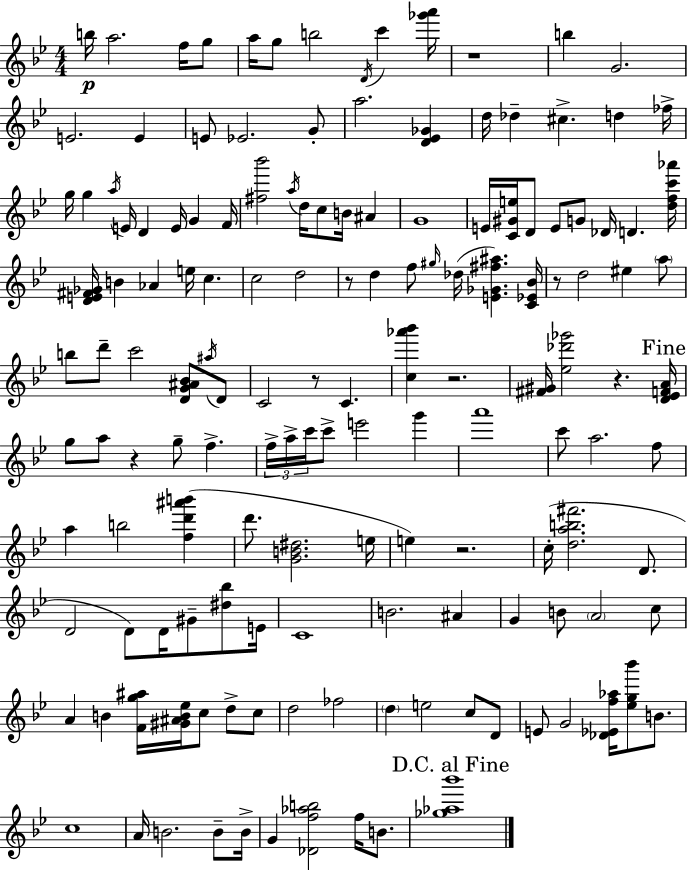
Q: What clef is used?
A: treble